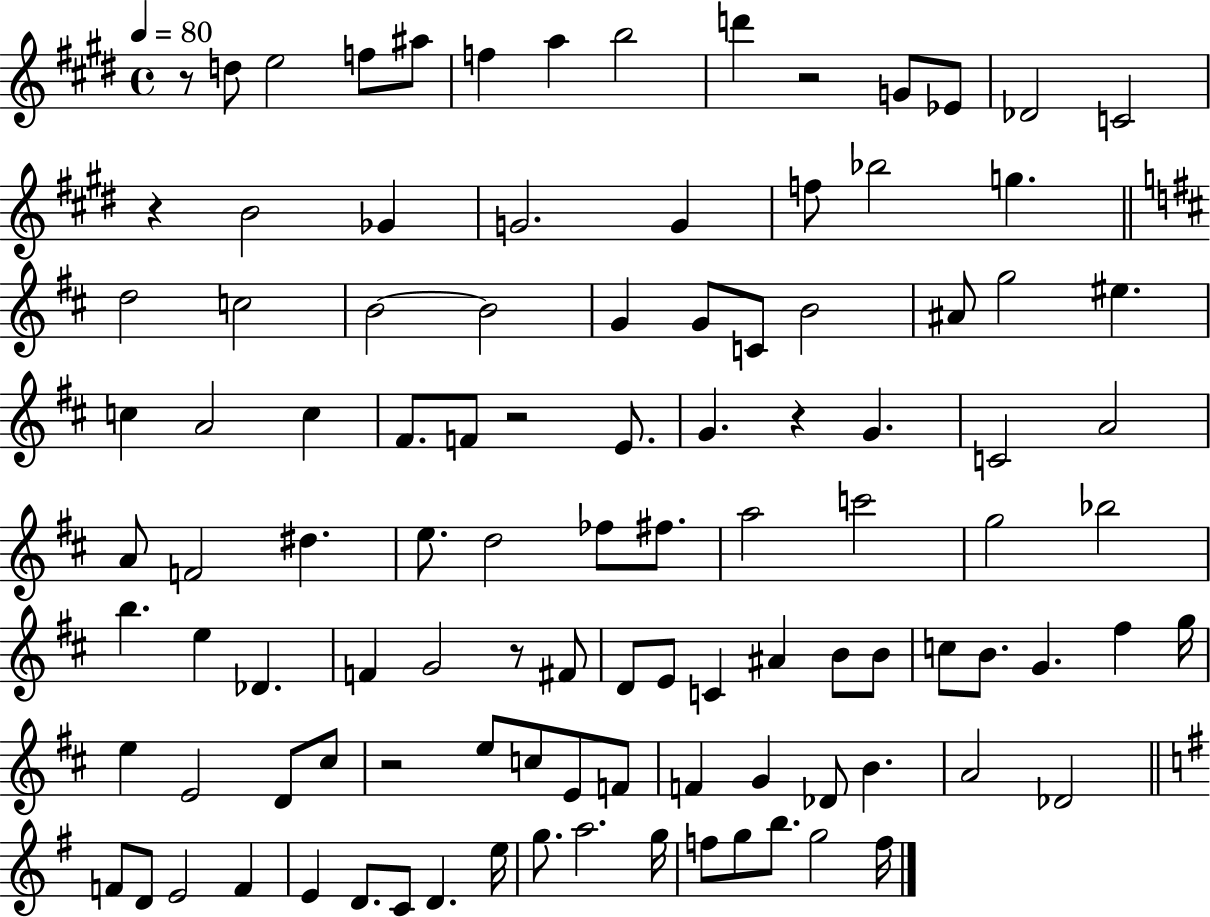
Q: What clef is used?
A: treble